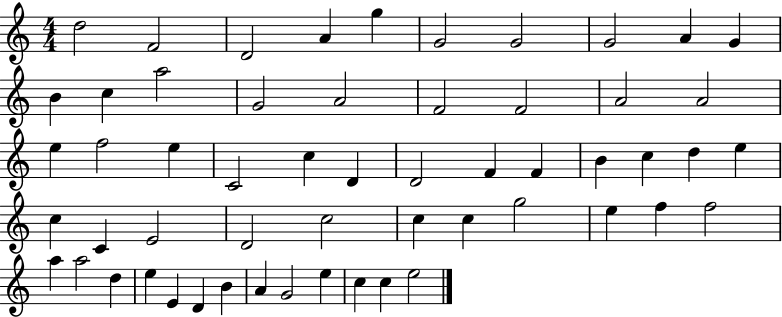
D5/h F4/h D4/h A4/q G5/q G4/h G4/h G4/h A4/q G4/q B4/q C5/q A5/h G4/h A4/h F4/h F4/h A4/h A4/h E5/q F5/h E5/q C4/h C5/q D4/q D4/h F4/q F4/q B4/q C5/q D5/q E5/q C5/q C4/q E4/h D4/h C5/h C5/q C5/q G5/h E5/q F5/q F5/h A5/q A5/h D5/q E5/q E4/q D4/q B4/q A4/q G4/h E5/q C5/q C5/q E5/h